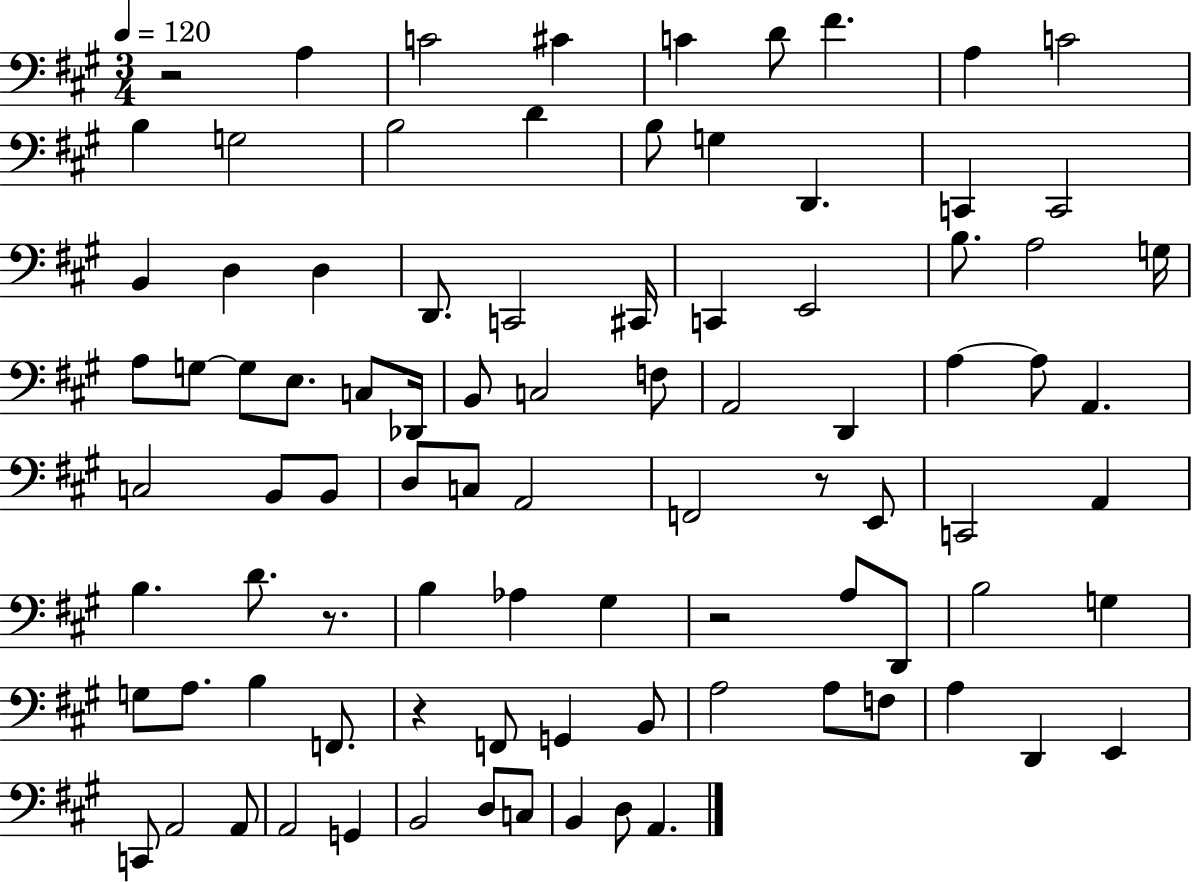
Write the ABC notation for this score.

X:1
T:
M:3/4
L:1/8
Q:1/4=120
K:A clef=bass
z4 A,2 | =C4 ^C2 | =C2 D F3 | A,2 =C4 |
B,2 =G,4 | B,4 D2 | B, =G,2 D,,3 | =C,,2 =C,,4 |
B,,2 D,2 D,2 | D,,3/2 =C,,4 ^C,,/2 | =C,,2 E,,4 | B,3/2 A,4 =G,/2 |
A, =G,- =G, E,3/2 =C, _D,,/2 | B,, =C,4 =F, | A,,4 D,,2 | A,2- A, A,,3 |
=C,4 B,, B,, | D, =C, A,,4 | =F,,4 z E,, | =C,,4 A,,2 |
B,3 D3/2 z3/2 | B,2 _A,2 G,2 | z4 A, D,, | B,4 =G,2 |
=G, A,3/2 B,2 =F,,3/2 | z2 =F,, =G,,2 B,, | A,4 A, =F, | A,2 D,,2 E,,2 |
=C,, A,,4 A,, | A,,4 =G,,2 | B,,4 D, =C, | B,,2 D, A,,3 |]